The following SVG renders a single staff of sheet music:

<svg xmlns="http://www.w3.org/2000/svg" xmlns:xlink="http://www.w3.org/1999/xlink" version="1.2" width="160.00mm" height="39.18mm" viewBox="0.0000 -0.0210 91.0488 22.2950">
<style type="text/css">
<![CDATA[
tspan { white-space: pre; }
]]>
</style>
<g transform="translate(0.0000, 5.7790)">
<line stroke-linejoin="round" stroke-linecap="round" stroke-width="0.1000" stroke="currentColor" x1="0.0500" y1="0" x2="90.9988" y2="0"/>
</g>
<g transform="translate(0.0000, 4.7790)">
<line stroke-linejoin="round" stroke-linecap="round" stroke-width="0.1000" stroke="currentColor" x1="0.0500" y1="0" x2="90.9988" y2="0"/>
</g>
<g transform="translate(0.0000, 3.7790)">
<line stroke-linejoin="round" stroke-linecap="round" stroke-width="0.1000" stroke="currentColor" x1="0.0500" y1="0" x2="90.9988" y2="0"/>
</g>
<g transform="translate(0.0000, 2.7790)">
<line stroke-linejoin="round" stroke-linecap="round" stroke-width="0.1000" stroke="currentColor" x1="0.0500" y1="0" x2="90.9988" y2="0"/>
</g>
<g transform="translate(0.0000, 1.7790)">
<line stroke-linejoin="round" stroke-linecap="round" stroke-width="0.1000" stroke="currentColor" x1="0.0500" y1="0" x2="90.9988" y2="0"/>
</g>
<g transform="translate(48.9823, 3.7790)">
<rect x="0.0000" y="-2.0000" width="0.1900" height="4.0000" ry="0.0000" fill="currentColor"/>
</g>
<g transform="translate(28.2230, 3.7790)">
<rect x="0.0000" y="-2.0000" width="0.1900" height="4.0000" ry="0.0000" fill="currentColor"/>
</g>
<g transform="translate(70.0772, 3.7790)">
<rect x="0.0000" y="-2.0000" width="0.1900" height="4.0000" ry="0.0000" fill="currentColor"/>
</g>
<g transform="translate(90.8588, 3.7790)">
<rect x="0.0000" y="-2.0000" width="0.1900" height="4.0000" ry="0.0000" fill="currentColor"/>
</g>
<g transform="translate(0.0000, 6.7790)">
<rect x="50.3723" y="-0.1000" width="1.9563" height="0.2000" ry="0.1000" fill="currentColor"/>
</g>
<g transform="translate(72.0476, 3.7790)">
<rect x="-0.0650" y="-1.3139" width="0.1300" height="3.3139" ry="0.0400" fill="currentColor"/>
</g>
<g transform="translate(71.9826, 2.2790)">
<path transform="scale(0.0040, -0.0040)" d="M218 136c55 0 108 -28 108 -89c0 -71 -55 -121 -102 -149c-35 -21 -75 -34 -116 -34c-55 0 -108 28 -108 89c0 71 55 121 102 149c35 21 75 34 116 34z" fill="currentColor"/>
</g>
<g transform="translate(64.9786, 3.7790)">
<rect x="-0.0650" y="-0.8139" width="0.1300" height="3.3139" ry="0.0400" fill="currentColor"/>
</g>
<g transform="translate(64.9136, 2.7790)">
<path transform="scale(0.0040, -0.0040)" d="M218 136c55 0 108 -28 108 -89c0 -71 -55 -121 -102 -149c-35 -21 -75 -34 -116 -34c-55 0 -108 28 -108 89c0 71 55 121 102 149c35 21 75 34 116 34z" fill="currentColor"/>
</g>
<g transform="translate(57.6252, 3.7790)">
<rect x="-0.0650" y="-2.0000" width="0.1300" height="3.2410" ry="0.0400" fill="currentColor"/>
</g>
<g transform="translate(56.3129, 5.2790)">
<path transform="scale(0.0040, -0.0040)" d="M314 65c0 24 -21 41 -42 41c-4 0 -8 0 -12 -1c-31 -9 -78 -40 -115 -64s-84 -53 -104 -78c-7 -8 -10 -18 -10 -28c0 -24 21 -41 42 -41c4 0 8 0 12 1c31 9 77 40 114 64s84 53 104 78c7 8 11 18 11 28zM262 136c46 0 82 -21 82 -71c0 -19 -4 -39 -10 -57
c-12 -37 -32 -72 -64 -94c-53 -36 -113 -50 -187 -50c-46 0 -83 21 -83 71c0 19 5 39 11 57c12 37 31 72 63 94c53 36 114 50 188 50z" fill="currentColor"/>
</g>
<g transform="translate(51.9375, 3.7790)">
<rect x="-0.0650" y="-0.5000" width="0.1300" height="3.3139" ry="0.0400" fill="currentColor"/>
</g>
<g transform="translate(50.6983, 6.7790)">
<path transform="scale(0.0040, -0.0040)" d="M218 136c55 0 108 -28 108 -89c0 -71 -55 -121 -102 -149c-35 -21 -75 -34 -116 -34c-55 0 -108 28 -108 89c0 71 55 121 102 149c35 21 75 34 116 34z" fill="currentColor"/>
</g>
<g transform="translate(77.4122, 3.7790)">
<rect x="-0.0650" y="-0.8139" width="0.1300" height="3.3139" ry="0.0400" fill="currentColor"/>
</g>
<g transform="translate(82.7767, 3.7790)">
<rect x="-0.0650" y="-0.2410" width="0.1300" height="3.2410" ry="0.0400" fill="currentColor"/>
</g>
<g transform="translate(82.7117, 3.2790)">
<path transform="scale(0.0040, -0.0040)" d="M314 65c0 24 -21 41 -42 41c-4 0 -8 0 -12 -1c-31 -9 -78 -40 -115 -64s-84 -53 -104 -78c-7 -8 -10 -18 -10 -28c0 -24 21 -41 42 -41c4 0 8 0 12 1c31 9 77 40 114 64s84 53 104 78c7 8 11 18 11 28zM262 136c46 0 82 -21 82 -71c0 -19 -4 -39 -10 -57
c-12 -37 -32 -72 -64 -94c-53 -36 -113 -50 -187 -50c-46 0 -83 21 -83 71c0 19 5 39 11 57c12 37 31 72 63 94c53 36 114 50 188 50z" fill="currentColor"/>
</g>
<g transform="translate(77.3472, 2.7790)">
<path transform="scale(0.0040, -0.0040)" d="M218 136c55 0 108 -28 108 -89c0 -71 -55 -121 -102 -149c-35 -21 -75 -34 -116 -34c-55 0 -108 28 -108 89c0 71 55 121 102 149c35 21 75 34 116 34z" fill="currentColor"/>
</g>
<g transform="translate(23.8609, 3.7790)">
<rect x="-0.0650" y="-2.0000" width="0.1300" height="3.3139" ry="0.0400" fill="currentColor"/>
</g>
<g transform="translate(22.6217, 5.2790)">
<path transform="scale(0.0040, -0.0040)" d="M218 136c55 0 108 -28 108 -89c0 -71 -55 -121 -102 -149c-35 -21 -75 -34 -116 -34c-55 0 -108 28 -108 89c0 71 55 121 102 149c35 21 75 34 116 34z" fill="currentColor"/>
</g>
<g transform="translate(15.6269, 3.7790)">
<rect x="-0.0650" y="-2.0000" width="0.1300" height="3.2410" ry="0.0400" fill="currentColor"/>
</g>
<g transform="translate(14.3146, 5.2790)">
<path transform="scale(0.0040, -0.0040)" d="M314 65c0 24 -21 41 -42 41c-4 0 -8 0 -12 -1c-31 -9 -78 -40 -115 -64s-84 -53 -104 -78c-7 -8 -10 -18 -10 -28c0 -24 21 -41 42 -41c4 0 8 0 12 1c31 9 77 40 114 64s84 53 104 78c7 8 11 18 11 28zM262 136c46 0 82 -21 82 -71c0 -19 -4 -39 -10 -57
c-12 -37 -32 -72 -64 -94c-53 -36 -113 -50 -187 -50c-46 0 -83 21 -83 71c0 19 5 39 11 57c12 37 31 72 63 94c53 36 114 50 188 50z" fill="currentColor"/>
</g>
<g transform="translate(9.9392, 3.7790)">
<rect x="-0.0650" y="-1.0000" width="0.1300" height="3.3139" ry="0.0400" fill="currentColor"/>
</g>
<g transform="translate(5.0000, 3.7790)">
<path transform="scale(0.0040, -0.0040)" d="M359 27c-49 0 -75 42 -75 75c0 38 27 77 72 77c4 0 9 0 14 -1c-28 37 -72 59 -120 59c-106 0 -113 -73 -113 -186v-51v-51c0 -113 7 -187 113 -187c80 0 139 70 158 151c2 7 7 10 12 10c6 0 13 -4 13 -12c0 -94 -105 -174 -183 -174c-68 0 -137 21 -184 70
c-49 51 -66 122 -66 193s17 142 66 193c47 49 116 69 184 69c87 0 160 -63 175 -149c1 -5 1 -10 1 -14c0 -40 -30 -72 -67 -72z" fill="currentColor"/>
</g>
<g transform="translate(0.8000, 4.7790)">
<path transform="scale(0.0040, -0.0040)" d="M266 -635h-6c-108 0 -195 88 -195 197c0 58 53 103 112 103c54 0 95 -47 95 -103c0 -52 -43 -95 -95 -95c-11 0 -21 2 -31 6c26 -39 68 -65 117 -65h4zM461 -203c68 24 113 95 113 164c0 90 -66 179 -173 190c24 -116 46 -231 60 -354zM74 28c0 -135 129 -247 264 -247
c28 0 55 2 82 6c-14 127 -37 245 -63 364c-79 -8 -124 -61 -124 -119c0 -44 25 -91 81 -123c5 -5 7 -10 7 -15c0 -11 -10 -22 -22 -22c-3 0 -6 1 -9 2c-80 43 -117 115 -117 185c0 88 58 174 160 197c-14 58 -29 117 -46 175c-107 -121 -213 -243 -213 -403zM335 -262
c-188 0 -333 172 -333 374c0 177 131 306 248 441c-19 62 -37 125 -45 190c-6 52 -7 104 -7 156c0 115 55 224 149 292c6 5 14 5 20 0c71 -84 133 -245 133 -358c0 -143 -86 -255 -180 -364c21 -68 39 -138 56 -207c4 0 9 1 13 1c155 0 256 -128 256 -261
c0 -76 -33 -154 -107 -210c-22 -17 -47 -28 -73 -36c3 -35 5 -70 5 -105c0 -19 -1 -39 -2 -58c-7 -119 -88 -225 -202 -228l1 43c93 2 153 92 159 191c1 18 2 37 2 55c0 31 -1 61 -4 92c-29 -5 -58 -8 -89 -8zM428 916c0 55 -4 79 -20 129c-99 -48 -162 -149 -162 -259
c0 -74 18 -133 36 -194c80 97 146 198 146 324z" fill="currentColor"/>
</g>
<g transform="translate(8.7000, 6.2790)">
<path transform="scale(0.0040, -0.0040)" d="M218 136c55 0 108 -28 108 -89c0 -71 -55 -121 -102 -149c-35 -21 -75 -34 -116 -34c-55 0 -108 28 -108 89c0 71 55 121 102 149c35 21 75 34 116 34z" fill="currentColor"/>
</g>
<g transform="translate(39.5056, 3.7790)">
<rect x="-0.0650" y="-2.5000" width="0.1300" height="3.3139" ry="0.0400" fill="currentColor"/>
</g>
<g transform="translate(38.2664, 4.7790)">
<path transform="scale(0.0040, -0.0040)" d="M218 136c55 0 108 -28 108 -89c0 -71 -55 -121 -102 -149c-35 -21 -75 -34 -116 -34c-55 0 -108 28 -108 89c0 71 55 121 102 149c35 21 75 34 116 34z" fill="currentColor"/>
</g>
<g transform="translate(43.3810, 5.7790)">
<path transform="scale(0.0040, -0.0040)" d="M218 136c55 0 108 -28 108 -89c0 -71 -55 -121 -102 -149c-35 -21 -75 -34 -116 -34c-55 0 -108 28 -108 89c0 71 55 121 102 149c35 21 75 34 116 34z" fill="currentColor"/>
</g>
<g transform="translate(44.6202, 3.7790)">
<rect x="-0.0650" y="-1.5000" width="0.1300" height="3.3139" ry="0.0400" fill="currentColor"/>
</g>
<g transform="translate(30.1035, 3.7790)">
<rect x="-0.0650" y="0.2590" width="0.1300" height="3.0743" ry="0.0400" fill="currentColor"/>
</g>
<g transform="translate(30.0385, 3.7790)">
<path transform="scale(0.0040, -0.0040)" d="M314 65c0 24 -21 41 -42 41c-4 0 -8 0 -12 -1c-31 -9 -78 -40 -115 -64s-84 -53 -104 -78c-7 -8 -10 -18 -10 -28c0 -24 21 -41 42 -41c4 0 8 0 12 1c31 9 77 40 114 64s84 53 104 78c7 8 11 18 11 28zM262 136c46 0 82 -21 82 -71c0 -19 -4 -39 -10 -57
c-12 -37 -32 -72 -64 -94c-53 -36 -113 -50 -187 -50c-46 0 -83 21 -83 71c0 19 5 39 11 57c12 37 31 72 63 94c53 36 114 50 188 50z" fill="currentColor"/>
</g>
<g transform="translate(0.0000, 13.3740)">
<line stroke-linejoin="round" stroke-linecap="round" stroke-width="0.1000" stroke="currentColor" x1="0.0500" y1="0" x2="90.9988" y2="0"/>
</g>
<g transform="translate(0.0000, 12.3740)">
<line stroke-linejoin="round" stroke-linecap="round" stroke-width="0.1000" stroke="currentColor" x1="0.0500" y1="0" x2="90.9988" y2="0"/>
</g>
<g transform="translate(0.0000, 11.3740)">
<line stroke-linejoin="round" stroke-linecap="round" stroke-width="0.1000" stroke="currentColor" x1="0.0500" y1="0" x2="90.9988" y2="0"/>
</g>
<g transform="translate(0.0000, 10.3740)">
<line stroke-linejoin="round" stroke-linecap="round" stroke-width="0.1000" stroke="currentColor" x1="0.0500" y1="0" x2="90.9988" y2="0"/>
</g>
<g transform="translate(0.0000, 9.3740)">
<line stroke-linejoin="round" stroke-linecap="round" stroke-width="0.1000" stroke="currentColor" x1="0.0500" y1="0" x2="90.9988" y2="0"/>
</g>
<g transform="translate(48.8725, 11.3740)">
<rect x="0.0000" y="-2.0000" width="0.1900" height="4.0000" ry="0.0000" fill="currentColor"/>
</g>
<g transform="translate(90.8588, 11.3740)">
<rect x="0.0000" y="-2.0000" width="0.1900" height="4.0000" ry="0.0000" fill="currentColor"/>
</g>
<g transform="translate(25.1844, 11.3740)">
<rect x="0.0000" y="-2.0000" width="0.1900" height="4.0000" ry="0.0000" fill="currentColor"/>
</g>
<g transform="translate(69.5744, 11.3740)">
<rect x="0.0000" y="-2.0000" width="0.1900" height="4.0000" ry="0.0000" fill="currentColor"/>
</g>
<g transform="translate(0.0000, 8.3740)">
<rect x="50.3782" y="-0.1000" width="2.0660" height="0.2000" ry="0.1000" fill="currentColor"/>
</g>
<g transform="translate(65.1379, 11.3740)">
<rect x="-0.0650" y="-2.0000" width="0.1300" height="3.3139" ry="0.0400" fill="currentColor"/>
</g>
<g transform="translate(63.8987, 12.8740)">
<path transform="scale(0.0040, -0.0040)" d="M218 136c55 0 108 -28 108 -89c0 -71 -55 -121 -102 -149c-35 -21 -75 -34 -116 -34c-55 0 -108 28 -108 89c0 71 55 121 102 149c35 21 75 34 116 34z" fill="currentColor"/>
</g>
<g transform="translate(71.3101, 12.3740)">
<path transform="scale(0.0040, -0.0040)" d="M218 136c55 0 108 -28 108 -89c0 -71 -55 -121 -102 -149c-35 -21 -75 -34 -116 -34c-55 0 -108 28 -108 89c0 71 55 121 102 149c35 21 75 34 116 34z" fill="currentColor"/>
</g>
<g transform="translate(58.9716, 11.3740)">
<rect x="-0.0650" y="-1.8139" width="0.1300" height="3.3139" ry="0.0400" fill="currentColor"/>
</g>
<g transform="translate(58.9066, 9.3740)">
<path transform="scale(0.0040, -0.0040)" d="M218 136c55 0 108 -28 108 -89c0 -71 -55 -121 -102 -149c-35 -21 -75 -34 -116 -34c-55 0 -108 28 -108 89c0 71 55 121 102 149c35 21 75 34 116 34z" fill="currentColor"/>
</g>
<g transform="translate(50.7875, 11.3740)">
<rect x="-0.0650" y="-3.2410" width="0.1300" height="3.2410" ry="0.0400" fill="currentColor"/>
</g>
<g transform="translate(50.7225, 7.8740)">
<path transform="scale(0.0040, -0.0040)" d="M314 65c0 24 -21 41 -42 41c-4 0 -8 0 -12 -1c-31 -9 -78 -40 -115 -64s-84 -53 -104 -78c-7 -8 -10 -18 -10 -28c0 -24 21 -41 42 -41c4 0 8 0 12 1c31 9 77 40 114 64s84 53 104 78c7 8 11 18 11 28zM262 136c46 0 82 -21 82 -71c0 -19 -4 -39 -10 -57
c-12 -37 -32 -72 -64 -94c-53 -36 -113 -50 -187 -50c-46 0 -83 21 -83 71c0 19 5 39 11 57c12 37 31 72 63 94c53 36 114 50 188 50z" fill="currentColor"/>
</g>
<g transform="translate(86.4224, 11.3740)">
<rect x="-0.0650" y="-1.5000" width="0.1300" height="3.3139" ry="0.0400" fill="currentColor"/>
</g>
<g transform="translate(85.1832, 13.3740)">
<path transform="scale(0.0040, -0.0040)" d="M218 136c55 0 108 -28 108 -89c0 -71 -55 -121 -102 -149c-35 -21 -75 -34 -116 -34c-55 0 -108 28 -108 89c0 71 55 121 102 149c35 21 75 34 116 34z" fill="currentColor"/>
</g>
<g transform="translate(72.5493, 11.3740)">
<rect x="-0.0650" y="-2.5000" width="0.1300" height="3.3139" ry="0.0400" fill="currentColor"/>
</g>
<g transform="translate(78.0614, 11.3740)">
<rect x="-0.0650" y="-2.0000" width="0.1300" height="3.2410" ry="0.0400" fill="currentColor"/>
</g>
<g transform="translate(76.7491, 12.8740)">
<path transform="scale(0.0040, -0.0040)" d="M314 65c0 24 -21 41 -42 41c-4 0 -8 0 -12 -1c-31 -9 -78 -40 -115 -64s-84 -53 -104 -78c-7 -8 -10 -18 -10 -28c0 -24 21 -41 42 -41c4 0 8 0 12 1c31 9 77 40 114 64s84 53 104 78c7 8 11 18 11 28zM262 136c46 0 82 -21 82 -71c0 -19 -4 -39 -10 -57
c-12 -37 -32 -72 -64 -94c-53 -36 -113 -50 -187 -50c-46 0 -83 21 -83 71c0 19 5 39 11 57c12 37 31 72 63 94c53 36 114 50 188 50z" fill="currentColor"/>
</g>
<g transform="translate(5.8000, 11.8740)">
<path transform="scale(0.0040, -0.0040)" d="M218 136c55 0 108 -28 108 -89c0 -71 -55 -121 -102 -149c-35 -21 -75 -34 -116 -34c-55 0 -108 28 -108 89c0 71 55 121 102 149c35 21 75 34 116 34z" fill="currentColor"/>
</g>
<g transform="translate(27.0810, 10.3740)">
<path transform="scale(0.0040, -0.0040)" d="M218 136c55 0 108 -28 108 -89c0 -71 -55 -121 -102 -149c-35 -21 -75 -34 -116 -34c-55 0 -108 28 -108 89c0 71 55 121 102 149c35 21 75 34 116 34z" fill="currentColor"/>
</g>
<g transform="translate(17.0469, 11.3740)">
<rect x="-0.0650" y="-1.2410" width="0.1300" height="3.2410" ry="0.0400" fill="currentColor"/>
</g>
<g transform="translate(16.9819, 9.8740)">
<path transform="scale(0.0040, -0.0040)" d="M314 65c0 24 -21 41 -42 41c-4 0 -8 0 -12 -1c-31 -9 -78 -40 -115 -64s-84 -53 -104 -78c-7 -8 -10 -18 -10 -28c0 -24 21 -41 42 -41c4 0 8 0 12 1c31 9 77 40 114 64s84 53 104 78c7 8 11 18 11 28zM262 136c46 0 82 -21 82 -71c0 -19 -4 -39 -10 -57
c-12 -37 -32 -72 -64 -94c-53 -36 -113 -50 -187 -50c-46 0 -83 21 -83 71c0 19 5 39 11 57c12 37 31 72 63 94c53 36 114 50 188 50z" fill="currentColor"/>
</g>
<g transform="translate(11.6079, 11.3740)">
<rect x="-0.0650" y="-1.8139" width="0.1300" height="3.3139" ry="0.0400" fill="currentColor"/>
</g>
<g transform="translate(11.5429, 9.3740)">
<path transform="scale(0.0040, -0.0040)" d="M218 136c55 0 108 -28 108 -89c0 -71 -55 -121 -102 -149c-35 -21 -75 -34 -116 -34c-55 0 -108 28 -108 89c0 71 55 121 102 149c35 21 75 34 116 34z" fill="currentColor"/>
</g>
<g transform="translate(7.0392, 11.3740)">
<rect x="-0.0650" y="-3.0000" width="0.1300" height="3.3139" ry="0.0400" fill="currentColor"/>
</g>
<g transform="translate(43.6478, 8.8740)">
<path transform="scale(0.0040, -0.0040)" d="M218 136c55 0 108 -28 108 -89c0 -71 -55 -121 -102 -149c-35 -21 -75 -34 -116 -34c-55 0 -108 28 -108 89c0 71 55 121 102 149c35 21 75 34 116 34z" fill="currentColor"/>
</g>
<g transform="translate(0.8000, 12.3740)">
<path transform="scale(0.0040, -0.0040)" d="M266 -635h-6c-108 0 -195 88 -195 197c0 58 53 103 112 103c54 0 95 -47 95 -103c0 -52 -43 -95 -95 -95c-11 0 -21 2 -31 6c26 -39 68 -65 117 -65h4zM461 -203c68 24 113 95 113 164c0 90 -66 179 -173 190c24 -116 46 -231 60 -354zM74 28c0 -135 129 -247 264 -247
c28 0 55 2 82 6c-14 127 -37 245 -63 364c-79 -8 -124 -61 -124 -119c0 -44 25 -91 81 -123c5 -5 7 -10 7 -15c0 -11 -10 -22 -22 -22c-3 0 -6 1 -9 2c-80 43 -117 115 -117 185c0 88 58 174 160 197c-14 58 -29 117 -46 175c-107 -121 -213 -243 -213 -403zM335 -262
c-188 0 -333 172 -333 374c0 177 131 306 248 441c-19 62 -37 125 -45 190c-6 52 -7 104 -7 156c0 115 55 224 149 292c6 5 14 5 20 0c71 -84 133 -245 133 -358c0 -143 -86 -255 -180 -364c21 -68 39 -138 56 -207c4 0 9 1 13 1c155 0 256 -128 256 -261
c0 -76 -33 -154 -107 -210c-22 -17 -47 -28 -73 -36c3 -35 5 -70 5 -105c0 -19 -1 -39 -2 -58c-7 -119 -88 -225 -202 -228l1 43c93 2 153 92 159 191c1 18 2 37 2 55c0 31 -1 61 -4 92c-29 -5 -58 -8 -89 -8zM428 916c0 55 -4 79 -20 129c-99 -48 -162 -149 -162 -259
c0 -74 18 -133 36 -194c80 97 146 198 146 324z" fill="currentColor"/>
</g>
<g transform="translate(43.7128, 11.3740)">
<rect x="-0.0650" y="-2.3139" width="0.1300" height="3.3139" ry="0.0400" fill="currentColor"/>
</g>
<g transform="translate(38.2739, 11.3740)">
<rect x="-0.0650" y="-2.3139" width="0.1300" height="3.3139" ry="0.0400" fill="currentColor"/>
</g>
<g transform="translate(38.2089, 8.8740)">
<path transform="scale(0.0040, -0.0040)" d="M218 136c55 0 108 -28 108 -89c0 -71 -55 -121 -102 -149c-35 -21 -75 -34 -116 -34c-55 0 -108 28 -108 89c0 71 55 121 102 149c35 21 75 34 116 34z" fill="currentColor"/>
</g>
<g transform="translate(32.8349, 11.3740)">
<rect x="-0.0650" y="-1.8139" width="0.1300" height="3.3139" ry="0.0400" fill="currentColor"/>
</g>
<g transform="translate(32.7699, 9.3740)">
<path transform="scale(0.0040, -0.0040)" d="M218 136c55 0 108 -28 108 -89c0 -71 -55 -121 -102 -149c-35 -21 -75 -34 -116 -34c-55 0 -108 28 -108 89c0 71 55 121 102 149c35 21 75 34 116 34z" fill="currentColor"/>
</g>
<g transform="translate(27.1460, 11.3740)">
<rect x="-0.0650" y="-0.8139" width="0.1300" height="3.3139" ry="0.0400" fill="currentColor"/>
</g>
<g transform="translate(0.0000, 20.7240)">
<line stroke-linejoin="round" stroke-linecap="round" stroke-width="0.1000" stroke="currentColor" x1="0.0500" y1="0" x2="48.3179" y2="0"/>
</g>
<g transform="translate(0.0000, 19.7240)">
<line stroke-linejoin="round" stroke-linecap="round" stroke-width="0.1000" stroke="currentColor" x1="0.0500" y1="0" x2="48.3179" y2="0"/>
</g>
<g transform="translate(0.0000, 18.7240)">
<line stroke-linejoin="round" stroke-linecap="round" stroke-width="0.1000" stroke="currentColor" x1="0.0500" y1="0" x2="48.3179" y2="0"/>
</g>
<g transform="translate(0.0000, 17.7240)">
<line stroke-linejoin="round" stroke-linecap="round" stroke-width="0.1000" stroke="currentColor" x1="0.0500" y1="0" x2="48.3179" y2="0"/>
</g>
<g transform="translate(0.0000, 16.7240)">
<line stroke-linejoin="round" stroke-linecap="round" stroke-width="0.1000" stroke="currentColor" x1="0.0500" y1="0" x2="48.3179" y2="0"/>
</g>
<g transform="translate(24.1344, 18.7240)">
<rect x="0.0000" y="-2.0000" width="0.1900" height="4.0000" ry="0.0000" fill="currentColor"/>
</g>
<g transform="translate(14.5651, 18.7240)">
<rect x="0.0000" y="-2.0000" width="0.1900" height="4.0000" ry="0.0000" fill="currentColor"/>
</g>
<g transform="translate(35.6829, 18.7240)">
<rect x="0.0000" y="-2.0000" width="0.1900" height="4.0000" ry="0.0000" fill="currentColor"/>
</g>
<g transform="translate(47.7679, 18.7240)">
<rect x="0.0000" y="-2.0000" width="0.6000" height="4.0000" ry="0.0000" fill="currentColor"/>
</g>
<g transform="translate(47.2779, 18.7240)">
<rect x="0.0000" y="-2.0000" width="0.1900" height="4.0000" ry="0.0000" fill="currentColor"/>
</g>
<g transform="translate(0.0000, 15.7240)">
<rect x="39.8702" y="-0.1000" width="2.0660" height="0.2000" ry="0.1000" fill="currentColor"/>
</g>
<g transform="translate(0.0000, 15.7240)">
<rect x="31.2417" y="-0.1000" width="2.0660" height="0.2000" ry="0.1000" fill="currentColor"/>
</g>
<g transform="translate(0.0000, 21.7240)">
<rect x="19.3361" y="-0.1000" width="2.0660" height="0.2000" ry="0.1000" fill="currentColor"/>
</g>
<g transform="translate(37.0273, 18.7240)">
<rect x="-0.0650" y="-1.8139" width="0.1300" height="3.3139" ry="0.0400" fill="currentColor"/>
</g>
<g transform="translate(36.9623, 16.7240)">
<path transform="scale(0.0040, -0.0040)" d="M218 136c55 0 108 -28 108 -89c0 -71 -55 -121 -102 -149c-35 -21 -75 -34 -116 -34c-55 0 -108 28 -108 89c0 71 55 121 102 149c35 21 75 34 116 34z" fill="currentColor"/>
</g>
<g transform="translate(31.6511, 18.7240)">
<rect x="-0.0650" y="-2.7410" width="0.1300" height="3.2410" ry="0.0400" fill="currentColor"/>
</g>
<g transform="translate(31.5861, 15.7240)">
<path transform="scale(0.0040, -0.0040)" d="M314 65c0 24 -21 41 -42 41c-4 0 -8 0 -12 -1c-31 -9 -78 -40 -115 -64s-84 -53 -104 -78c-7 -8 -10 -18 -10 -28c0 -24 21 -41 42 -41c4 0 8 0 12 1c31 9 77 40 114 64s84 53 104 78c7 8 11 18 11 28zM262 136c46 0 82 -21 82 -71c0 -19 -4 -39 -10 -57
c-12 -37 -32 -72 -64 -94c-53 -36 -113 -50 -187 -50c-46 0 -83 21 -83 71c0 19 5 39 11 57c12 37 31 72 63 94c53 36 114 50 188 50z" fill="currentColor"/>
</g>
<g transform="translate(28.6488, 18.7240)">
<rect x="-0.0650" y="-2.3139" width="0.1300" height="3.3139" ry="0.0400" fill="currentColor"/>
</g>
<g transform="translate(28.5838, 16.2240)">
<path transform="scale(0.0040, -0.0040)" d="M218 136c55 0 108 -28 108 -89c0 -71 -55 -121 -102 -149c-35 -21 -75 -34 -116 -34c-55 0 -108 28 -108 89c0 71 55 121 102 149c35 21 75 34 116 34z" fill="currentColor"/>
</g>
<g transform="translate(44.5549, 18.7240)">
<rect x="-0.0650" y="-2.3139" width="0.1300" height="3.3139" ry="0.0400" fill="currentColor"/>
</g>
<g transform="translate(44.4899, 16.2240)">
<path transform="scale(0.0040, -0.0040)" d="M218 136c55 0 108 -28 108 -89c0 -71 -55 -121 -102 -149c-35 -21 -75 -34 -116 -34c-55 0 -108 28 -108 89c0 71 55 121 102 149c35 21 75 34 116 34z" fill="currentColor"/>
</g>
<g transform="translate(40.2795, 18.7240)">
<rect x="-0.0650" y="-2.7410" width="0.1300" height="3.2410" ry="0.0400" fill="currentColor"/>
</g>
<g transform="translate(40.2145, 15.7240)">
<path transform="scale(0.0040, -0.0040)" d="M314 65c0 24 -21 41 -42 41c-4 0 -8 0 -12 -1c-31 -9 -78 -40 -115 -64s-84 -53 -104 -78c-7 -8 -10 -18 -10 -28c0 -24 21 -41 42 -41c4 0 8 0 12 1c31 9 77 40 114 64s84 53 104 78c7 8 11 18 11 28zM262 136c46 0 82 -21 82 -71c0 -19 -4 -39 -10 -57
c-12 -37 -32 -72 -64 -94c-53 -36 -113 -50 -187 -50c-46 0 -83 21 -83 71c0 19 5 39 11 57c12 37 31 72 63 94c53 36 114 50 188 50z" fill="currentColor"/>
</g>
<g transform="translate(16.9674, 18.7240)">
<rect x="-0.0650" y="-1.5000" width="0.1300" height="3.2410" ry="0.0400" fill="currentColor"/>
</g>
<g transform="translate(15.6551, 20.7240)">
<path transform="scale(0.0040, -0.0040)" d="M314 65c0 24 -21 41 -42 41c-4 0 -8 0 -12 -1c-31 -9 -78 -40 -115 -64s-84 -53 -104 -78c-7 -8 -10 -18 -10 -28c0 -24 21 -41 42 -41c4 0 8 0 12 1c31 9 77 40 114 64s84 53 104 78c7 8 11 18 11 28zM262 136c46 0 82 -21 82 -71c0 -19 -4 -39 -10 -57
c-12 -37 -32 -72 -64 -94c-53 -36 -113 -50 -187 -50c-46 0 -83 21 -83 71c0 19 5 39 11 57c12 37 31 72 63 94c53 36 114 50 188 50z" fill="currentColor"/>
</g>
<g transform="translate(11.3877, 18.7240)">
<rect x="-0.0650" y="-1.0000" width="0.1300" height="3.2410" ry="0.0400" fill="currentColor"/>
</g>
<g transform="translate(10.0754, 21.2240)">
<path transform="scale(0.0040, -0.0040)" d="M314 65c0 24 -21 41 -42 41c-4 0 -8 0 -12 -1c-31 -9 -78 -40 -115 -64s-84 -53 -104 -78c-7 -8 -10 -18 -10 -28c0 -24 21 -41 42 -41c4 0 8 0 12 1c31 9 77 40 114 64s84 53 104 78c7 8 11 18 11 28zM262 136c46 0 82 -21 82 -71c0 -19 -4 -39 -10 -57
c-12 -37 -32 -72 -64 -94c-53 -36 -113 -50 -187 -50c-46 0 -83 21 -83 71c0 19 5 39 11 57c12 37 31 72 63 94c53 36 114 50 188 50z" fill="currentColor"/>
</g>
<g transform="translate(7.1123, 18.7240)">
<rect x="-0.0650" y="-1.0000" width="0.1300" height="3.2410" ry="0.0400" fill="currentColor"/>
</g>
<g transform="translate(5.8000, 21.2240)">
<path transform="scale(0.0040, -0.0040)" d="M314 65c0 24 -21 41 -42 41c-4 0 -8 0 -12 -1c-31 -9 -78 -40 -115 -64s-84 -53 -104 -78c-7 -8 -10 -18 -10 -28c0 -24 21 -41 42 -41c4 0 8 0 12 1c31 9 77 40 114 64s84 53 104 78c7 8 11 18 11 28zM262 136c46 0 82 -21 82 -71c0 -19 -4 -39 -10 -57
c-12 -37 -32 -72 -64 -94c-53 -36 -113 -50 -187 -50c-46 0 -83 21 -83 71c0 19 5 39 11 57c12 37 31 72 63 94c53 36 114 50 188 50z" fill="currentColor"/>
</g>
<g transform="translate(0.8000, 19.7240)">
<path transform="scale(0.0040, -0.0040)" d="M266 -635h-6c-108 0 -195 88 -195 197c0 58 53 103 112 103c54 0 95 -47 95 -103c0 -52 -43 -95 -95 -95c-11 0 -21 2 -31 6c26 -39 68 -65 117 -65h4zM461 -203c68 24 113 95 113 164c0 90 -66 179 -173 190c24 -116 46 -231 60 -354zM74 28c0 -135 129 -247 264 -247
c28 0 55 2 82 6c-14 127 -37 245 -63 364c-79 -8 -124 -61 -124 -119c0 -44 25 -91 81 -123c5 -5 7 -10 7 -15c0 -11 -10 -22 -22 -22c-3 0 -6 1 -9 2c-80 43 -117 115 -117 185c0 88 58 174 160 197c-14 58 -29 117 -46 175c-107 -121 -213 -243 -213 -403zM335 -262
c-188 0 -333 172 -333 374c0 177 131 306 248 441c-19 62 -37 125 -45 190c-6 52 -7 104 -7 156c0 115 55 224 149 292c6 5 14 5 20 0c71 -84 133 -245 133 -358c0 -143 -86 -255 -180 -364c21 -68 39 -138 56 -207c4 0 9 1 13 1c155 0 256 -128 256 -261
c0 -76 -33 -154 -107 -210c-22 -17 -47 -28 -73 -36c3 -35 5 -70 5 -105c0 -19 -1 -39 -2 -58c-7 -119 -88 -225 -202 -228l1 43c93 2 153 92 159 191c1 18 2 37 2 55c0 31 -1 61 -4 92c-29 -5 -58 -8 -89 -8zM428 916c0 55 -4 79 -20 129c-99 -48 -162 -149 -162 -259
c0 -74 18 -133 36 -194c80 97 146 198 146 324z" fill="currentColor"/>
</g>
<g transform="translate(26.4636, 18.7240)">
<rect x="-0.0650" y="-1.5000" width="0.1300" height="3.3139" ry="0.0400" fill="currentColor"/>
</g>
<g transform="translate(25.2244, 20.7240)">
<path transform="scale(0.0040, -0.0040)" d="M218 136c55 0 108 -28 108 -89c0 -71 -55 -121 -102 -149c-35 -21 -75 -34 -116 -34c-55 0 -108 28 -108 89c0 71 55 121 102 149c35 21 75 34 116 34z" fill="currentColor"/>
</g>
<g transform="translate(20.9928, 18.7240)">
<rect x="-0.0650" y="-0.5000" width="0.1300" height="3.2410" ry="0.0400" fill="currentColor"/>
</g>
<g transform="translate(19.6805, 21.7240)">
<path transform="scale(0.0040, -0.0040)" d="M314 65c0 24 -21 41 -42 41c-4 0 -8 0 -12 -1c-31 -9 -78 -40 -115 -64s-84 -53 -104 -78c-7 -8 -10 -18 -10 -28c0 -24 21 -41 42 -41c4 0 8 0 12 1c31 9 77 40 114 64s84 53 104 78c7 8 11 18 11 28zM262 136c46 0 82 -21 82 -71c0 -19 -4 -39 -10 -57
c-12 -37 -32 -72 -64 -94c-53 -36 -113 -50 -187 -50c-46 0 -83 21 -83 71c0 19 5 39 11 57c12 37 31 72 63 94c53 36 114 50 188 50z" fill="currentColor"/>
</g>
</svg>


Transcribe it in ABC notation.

X:1
T:
M:C
L:1/8
K:C
D2 F4 F2 | B4 G2 E2 | C2 F4 d2 | e2 d2 c4 |
A2 f2 e4 | d2 f2 g2 g2 | b4 f2 F2 | G2 F4 E2 |
D4 D4 | E4 C4 | E2 g2 a4 | f2 a4 g2 |]